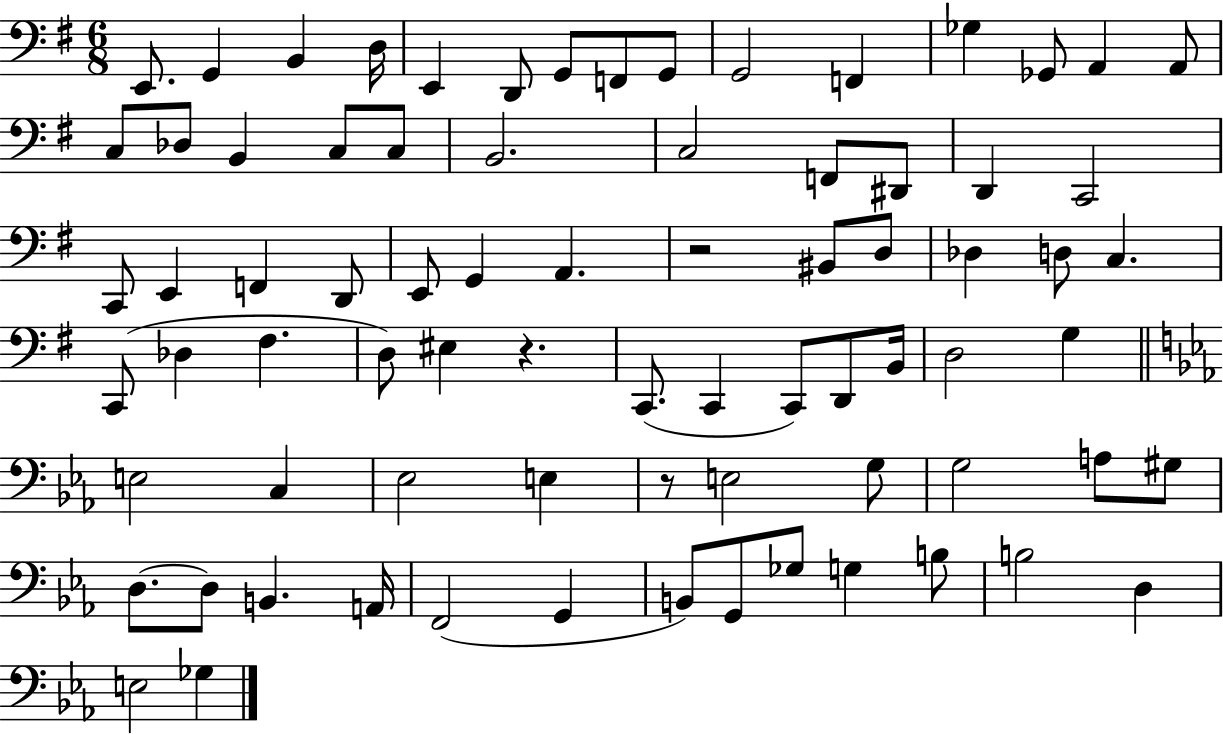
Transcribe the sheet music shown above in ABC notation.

X:1
T:
M:6/8
L:1/8
K:G clef=bass
E,,3/2 G,,2 B,,2 D,/2 | E,,2 D,, G,, =F,, G,, | G,,4 =F,,2 | _G,2 _G,, A,,2 A,, |
C, _D, B,,2 C, C, | B,,6 | C,4 =F,, ^D,, | D,,2 C,,4 |
C,, E,,2 =F,,2 D,, | E,, G,,2 A,,3 | z4 ^B,, D, | _D,2 =D, C,3 |
(C,, _D,2 F,3 | D,) ^E,2 z3 | (C,,3/2 C,,2 C,,) D,, B,,/2 | D,4 G,2 ||
K:Eb clef=bass
=E,4 C,2 | E,4 =E,2 | z =E,4 G, | G,4 =A, ^G, |
D,3/2- D, =B,,3 =A,,/2 | (F,,4 G,,2 | =B,,) G,, _G, =G,2 =B, | =B,4 D,2 |
=E,4 _G,2 |]